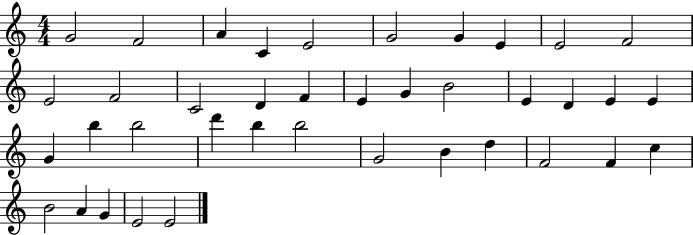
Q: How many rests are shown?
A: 0